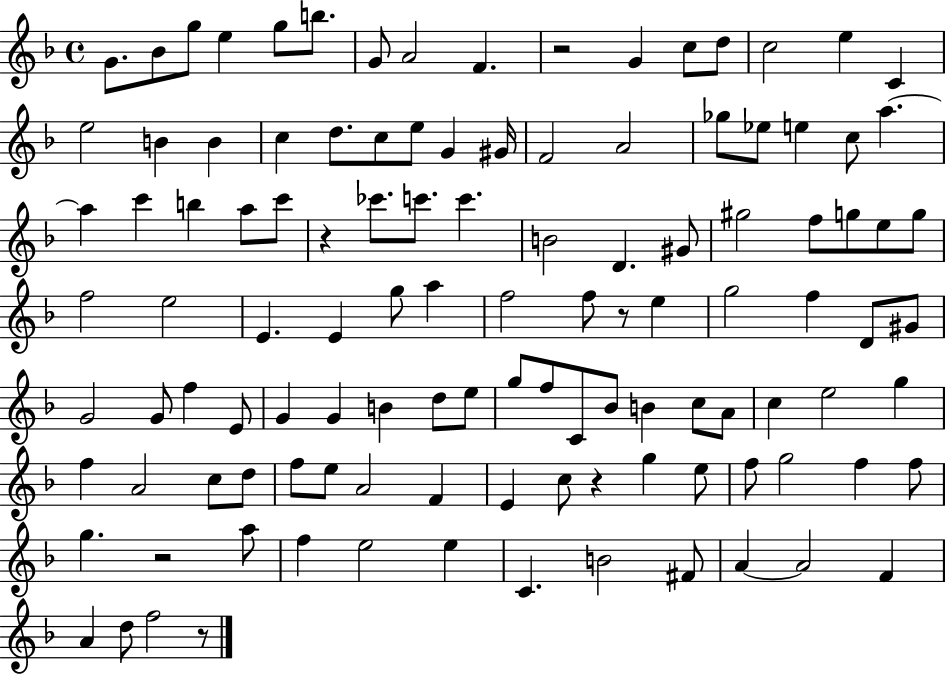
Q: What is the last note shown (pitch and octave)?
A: F5